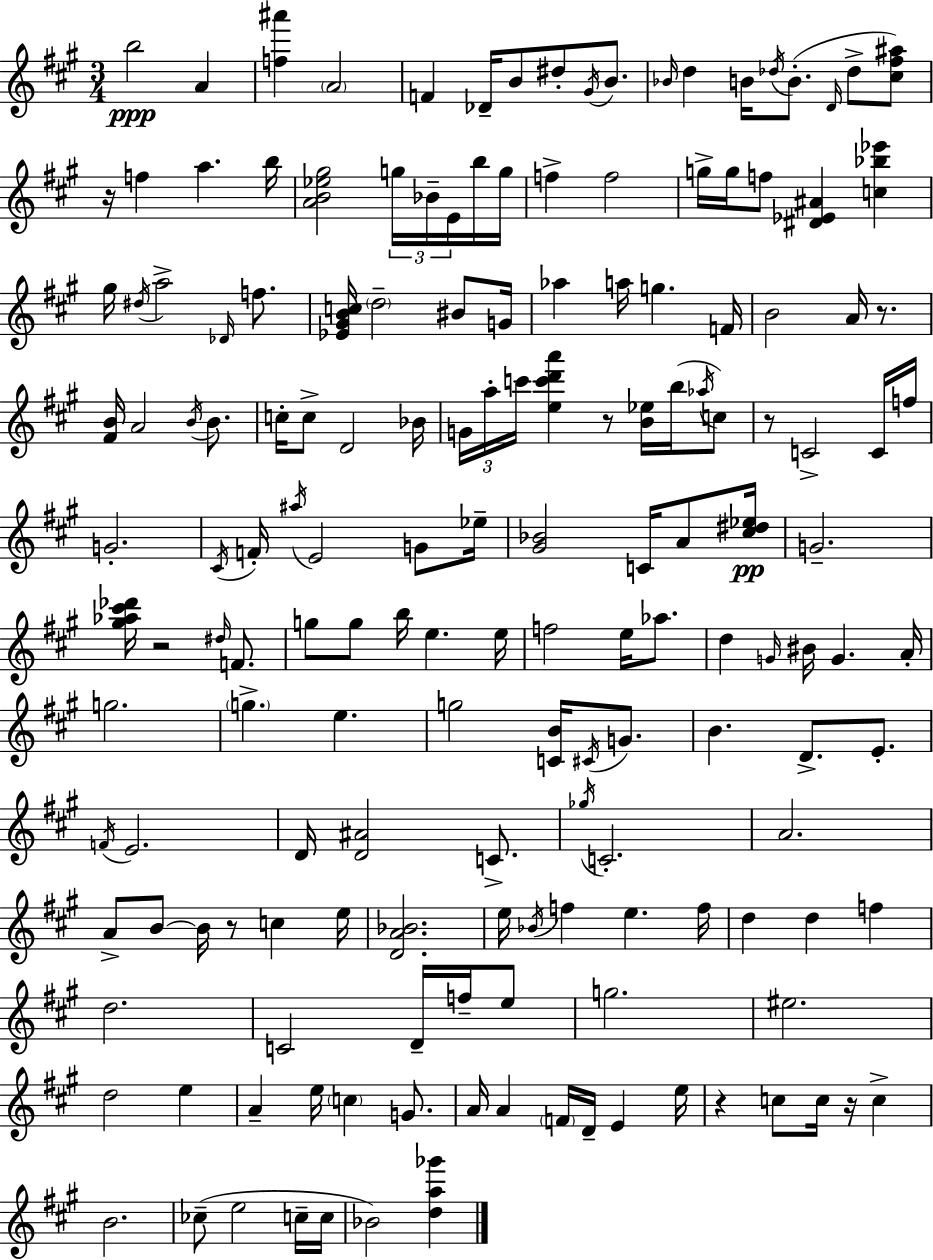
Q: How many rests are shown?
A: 8